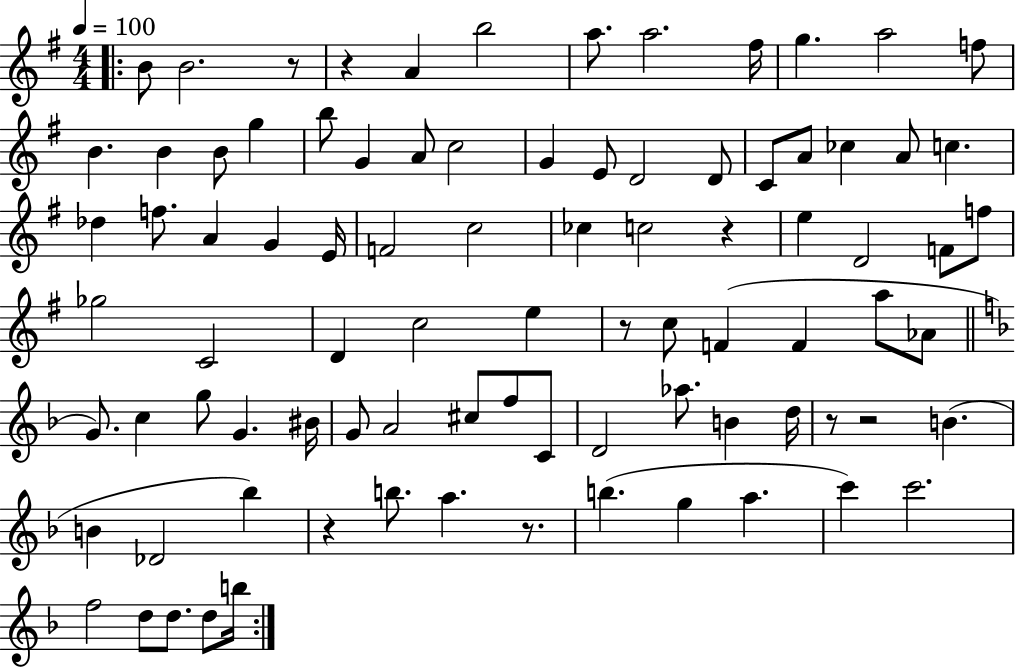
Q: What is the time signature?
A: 4/4